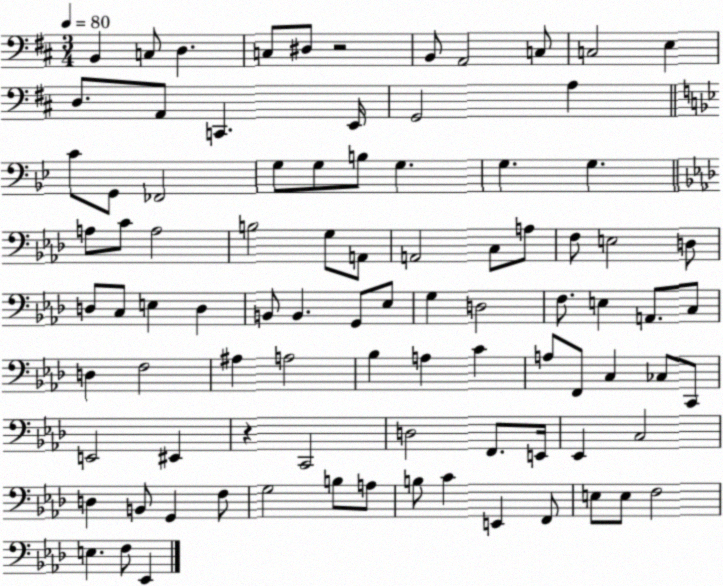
X:1
T:
M:3/4
L:1/8
Q:1/4=80
K:D clef=bass
B,,2 =C, D,3 | =C, ^D, z4 | B,, A,,4 =C, | =C,4 E,2 |
D,3/2 A,, =C,,3 E,,/2 | G,,4 A,2 ||
K:Gm clef=bass
C G,, _F,,4 | G, G, =B, G,3 | G,3 G,3 ||
K:Ab clef=bass
=A, C =A,4 | =B,4 G, =A,, | =A,,4 C, =A, | F, =E,4 =D, |
=D, C, =E,2 =D,2 | =B,, =B,,3 G,, E, | G,2 =D,4 | F,3/2 =E,2 =A,,3/2 C, |
=D,2 F,4 | ^A,2 =A,4 | B,2 =A,2 C2 | =A, F,, C,2 _C, =C,, |
=E,,4 ^E,,2 | z2 C,,4 | =D,4 F,,3/2 =E,,/2 | E,,2 C,4 |
=D,2 =B,, G,,2 F, | G,4 =B, =A, | =B, C2 =E,,2 F,, | =E, =E, F,4 |
=E,3 F, _E,,2 |]